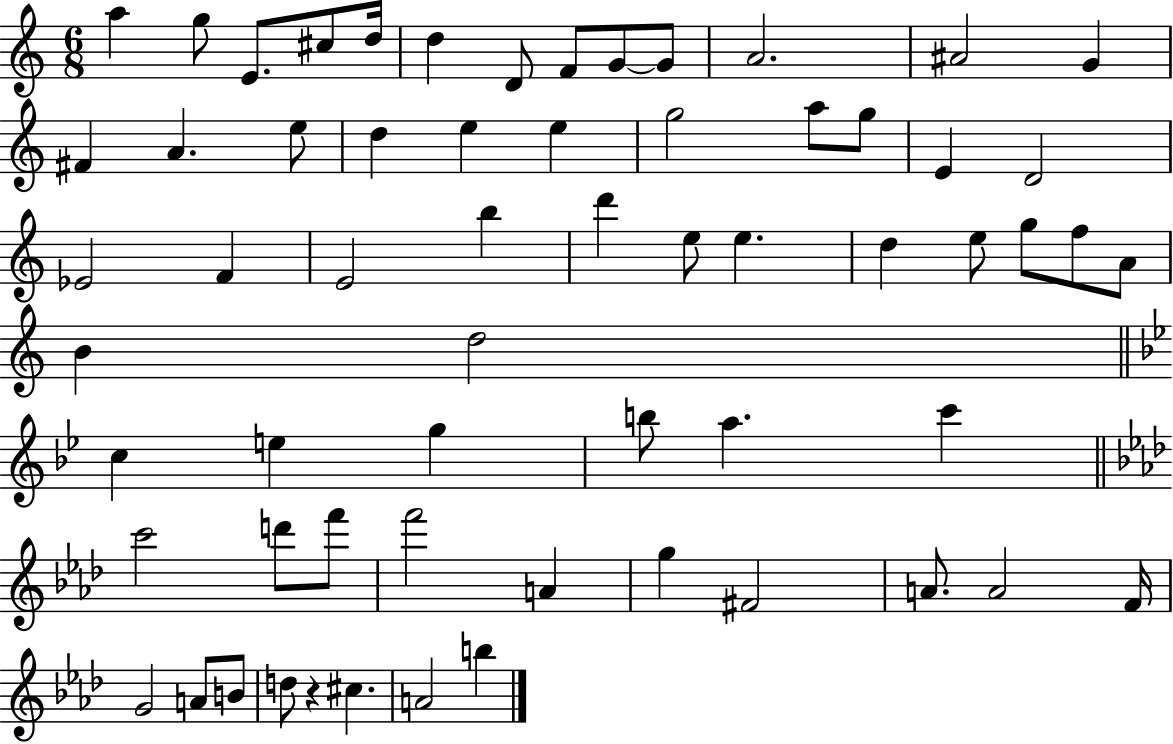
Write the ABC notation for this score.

X:1
T:
M:6/8
L:1/8
K:C
a2 g E3/2 ^c d/2 | d2 D F G- G | A6 | ^A4 G2 |
^F2 A3 e | d2 e2 e2 | g4 a g | E2 D4 |
_E4 F2 | E4 b2 | d'2 e e3 | d2 e g f A |
B2 d4 ||
K:Bb
c2 =e2 g2 | =b a3 c'2 ||
K:Ab
c'4 =d' f' | f'4 =A2 | g2 ^F4 | =A3/2 =A4 F/2 |
G4 =A =B | =d z2 ^c3 | =A4 =b2 |]